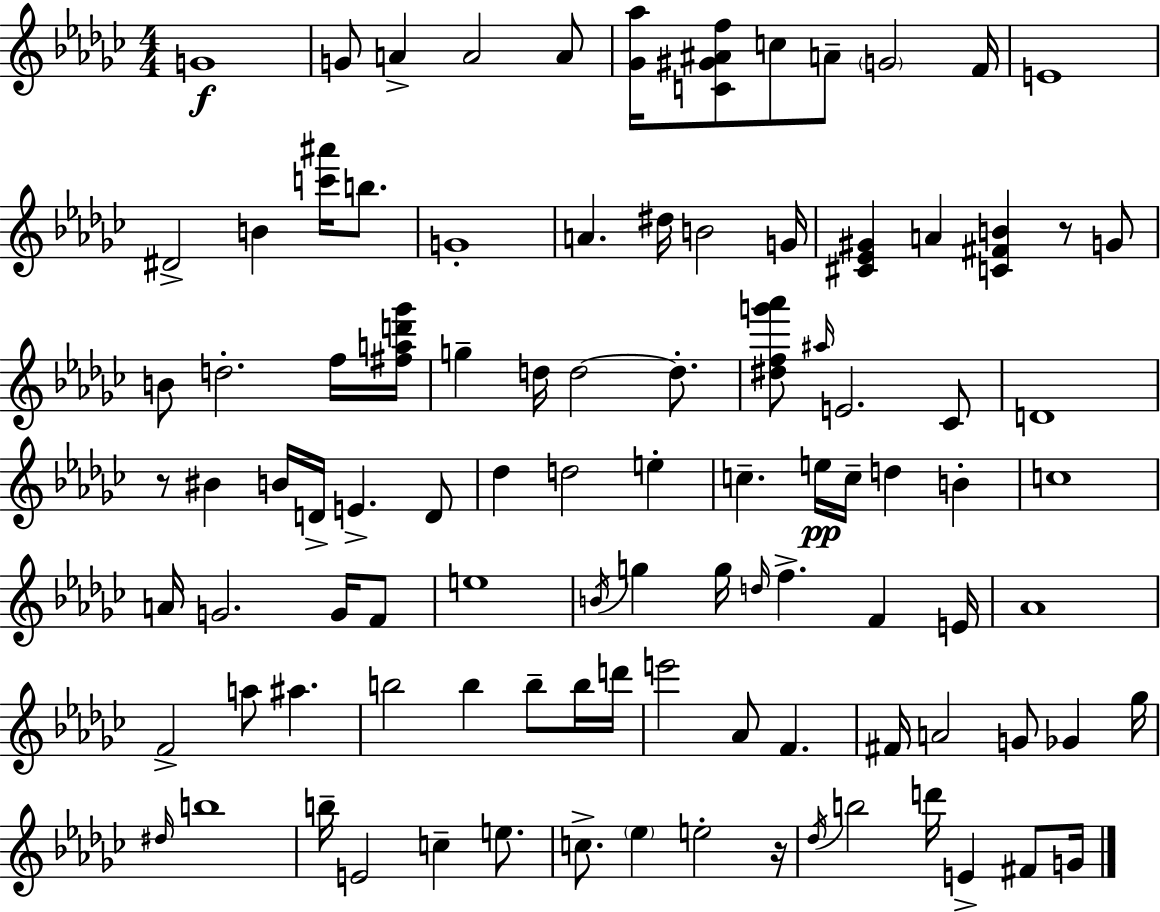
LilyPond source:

{
  \clef treble
  \numericTimeSignature
  \time 4/4
  \key ees \minor
  g'1\f | g'8 a'4-> a'2 a'8 | <ges' aes''>16 <c' gis' ais' f''>8 c''8 a'8-- \parenthesize g'2 f'16 | e'1 | \break dis'2-> b'4 <c''' ais'''>16 b''8. | g'1-. | a'4. dis''16 b'2 g'16 | <cis' ees' gis'>4 a'4 <c' fis' b'>4 r8 g'8 | \break b'8 d''2.-. f''16 <fis'' a'' d''' ges'''>16 | g''4-- d''16 d''2~ d''8.-. | <dis'' f'' g''' aes'''>8 \grace { ais''16 } e'2. ces'8 | d'1 | \break r8 bis'4 b'16 d'16-> e'4.-> d'8 | des''4 d''2 e''4-. | c''4.-- e''16\pp c''16-- d''4 b'4-. | c''1 | \break a'16 g'2. g'16 f'8 | e''1 | \acciaccatura { b'16 } g''4 g''16 \grace { d''16 } f''4.-> f'4 e'16 | aes'1 | \break f'2-> a''8 ais''4. | b''2 b''4 b''8-- b''16 d'''16 | e'''2 aes'8 f'4. | fis'16 a'2 g'8 ges'4 ges''16 | \break \grace { dis''16 } b''1 | b''16-- e'2 c''4-- e''8. | c''8.-> \parenthesize ees''4 e''2-. r16 | \acciaccatura { des''16 } b''2 d'''16 e'4-> fis'8 g'16 | \break \bar "|."
}